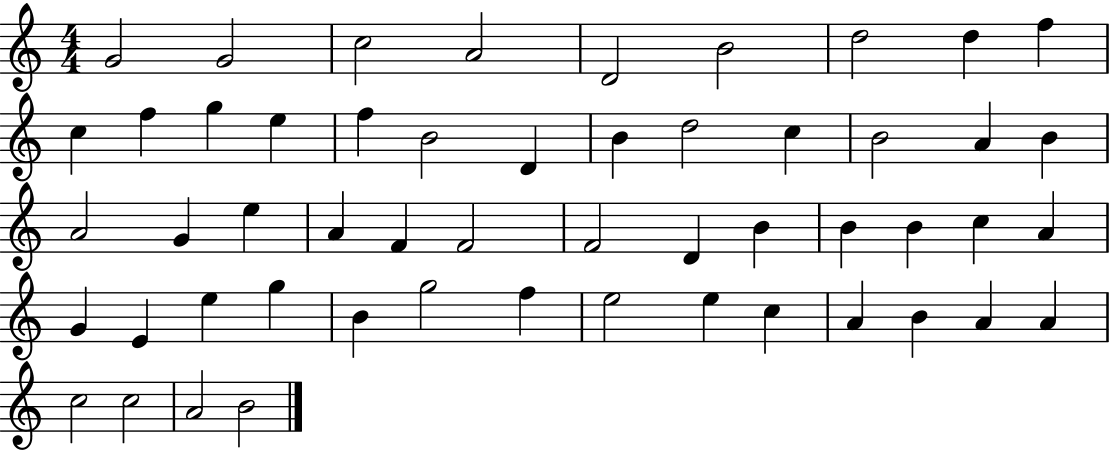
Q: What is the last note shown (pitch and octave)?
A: B4